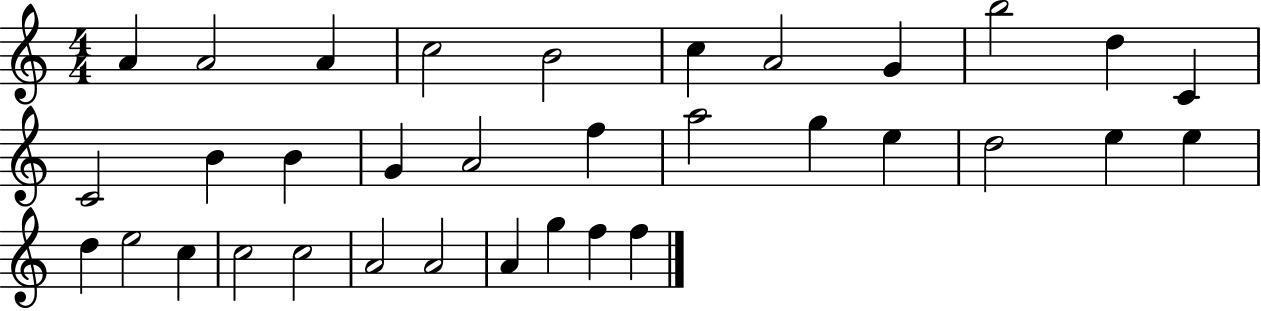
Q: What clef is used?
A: treble